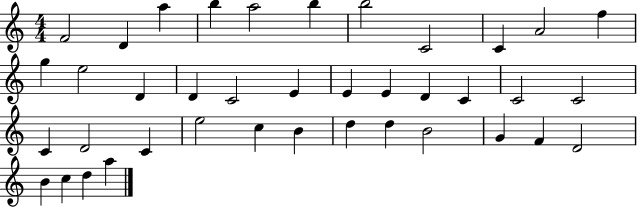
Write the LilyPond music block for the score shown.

{
  \clef treble
  \numericTimeSignature
  \time 4/4
  \key c \major
  f'2 d'4 a''4 | b''4 a''2 b''4 | b''2 c'2 | c'4 a'2 f''4 | \break g''4 e''2 d'4 | d'4 c'2 e'4 | e'4 e'4 d'4 c'4 | c'2 c'2 | \break c'4 d'2 c'4 | e''2 c''4 b'4 | d''4 d''4 b'2 | g'4 f'4 d'2 | \break b'4 c''4 d''4 a''4 | \bar "|."
}